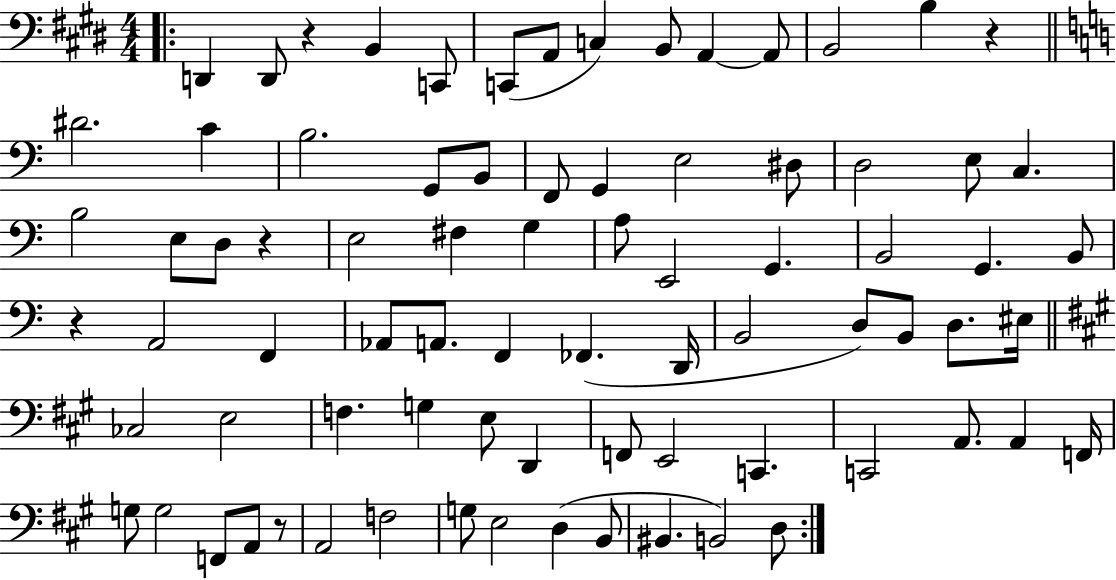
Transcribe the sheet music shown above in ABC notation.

X:1
T:
M:4/4
L:1/8
K:E clef=bass
|: =D,,2 =D,, z2 B,,2 =C,, | (=C,, A,, =C,2) B,, A,,2- A,, | B,,4 B,2 z2 ||
K:C clef=bass
^D6 C2 | B,6 G,, B,, | F,, G,,2 E,4 ^D, | D,4 E, C,3 |
B,4 E, D, z2 | E,4 ^F,2 G,2 | A, E,,4 G,,3 | B,,4 G,,3 B,, |
z2 A,,4 F,,2 | _A,, =A,,3/2 F,,2 (_F,,3 D,,/2 | B,,4 D,) B,, D,3/2 ^E,/2 ||
K:A clef=bass
_C,4 E,4 | =F,3 =G,2 E, D,,2 | =F,, E,,4 =C,,3 | =C,,4 A,,3/2 A,,2 =F,,/2 |
=G, =G,4 =F,, A,, z | A,,4 =F,4 | =G, E,4 (D,2 B,, | ^B,,3 =B,,4) D, :|